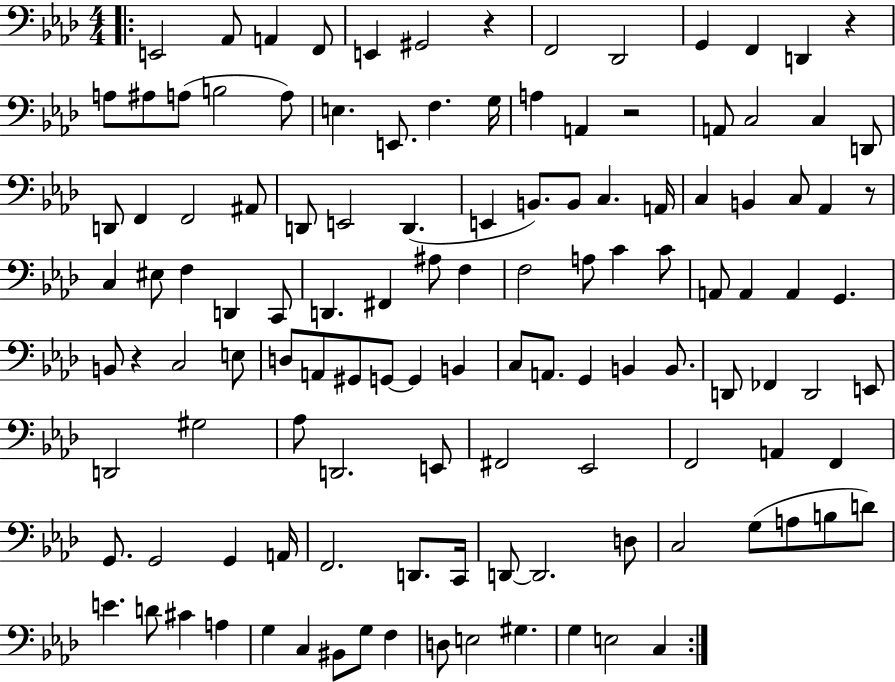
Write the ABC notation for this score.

X:1
T:
M:4/4
L:1/8
K:Ab clef=bass
|: =E,,4 A,, =A,,2 F,, | =E,,2 ^G,,4 z2 | F,,4 D,,4 | G,,2 F,,2 =D,,2 z2 |
=A, ^A, (=A, =B,4 =A,) | =E,3 =E,,3/2 F,3 G,/2 | =A,2 =A,,2 z4 | =A,, C,4 C,2 =D,, |
=D,, F,,2 F,,4 ^A,, | =D,, =E,,4 (=D,,3 | =E,,2 =B,,3/2) =B,, C,3 =A,,/2 | C,2 =B,,2 C, A,,2 z |
C,2 ^E, F,2 =D,,2 C,, | =D,,3 ^F,,2 ^A, =F,2 | F,4 =A, C2 C | =A,, =A,,2 =A,,2 G,,3 |
=B,, z2 C,4 =E, | =D, =A,, ^G,, =G,,- =G,,2 =B,,2 | C, =A,,3/2 G,,2 =B,,2 =B,,3/2 | =D,, _F,,2 =D,,4 =E,, |
=D,,4 ^G,4 | A, =D,,6 =E,, | ^F,,4 E,,4 | F,,4 =A,,2 F,,2 |
G,,3/2 G,,4 G,,2 =A,,/2 | F,,6 =D,,3/2 C,,/2 | =D,,- =D,,6 =D, | C,4 (G, =A, =B, =D) |
=E3 =D ^C2 =A,2 | G,2 C,2 ^B,, G, F,2 | =D, =E,4 ^G,3 | G,2 =E,4 C,2 :|